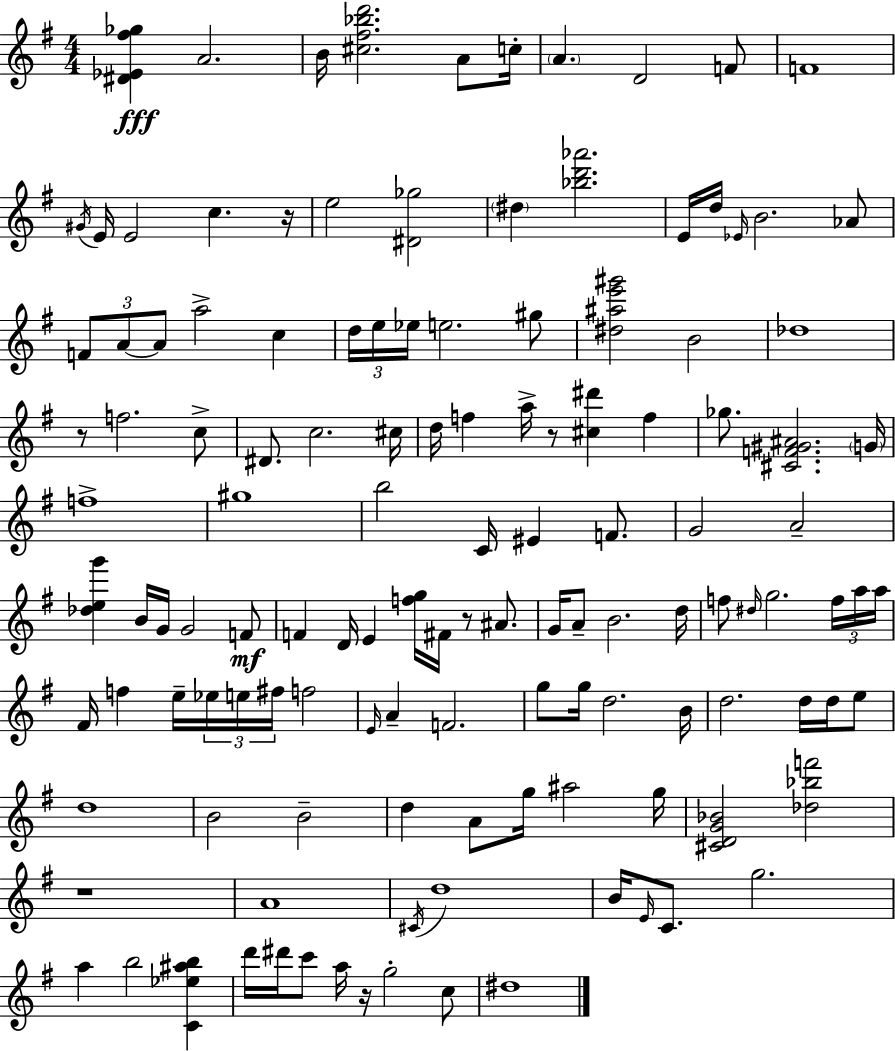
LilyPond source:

{
  \clef treble
  \numericTimeSignature
  \time 4/4
  \key e \minor
  <dis' ees' fis'' ges''>4\fff a'2. | b'16 <cis'' fis'' bes'' d'''>2. a'8 c''16-. | \parenthesize a'4. d'2 f'8 | f'1 | \break \acciaccatura { gis'16 } e'16 e'2 c''4. r16 | e''2 <dis' ges''>2 | \parenthesize dis''4 <bes'' d''' aes'''>2. | e'16 d''16 \grace { ees'16 } b'2. aes'8 | \break \tuplet 3/2 { f'8 a'8~ a'8 } a''2-> c''4 | \tuplet 3/2 { d''16 e''16 ees''16 } e''2. gis''8 | <dis'' ais'' e''' gis'''>2 b'2 | des''1 | \break r8 f''2. c''8-> | dis'8. c''2. cis''16 | d''16 f''4 a''16-> r8 <cis'' dis'''>4 f''4 | ges''8. <cis' f' gis' ais'>2. \parenthesize g'16 | \break f''1-> | gis''1 | b''2 c'16 eis'4 f'8. | g'2 a'2-- | \break <des'' e'' g'''>4 b'16 g'16 g'2 f'8\mf | f'4 d'16 e'4 <f'' g''>16 fis'16 r8 ais'8. | g'16 a'8-- b'2. d''16 | f''8 \grace { dis''16 } g''2. \tuplet 3/2 { f''16 a''16 a''16 } | \break fis'16 f''4 e''16-- \tuplet 3/2 { ees''16 e''16 fis''16 } f''2 | \grace { e'16 } a'4-- f'2. | g''8 g''16 d''2. b'16 | d''2. d''16 d''16 e''8 | \break d''1 | b'2 b'2-- | d''4 a'8 g''16 ais''2 g''16 | <cis' d' g' bes'>2 <des'' bes'' f'''>2 | \break r1 | a'1 | \acciaccatura { cis'16 } d''1 | b'16 \grace { e'16 } c'8. g''2. | \break a''4 b''2 <c' ees'' ais'' b''>4 | d'''16 dis'''16 c'''8 a''16 r16 g''2-. c''8 | dis''1 | \bar "|."
}